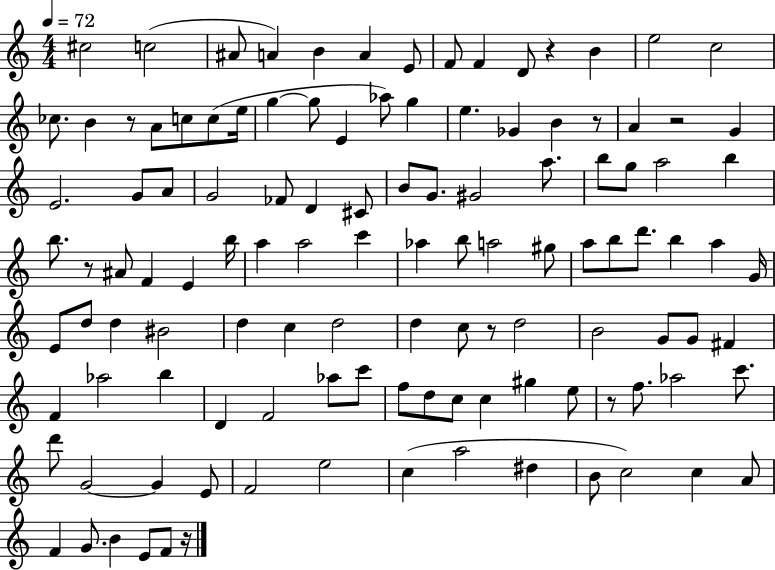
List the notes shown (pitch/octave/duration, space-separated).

C#5/h C5/h A#4/e A4/q B4/q A4/q E4/e F4/e F4/q D4/e R/q B4/q E5/h C5/h Cb5/e. B4/q R/e A4/e C5/e C5/e E5/s G5/q G5/e E4/q Ab5/e G5/q E5/q. Gb4/q B4/q R/e A4/q R/h G4/q E4/h. G4/e A4/e G4/h Fb4/e D4/q C#4/e B4/e G4/e. G#4/h A5/e. B5/e G5/e A5/h B5/q B5/e. R/e A#4/e F4/q E4/q B5/s A5/q A5/h C6/q Ab5/q B5/e A5/h G#5/e A5/e B5/e D6/e. B5/q A5/q G4/s E4/e D5/e D5/q B#4/h D5/q C5/q D5/h D5/q C5/e R/e D5/h B4/h G4/e G4/e F#4/q F4/q Ab5/h B5/q D4/q F4/h Ab5/e C6/e F5/e D5/e C5/e C5/q G#5/q E5/e R/e F5/e. Ab5/h C6/e. D6/e G4/h G4/q E4/e F4/h E5/h C5/q A5/h D#5/q B4/e C5/h C5/q A4/e F4/q G4/e. B4/q E4/e F4/e R/s